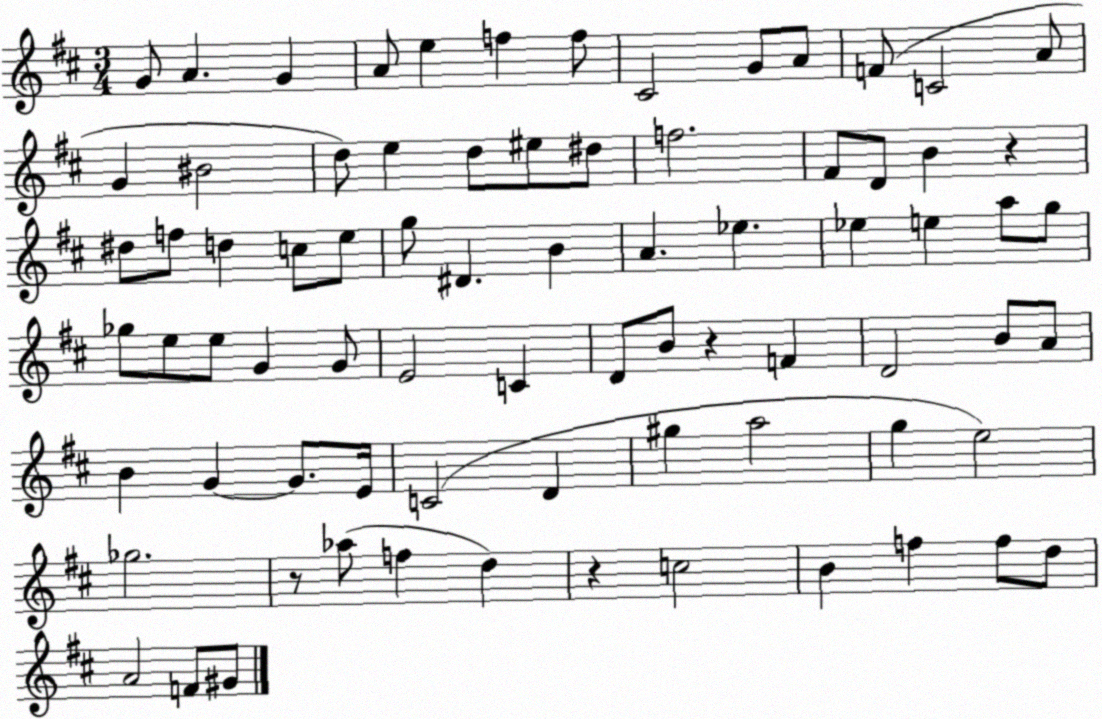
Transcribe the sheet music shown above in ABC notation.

X:1
T:
M:3/4
L:1/8
K:D
G A3 G2 | A e2 =f2 =f | C4 G A | (=F =C4 A |
G2 ^B4 | d) e2 d ^e ^d | =f6 | F D B2 z2 |
^d =f =d2 =c e | g ^D3 B2 | A3 _e3 | _e2 =e2 a g |
_g e e =G2 =G | E4 =C2 | D B z2 =F2 | D4 B A |
B2 G2- G3/2 E/2 | (=C4 D2 | ^g2 a4 | g2 e4) |
_g6 | z (_a =f2 d2) | z2 =c4 | B2 =f2 =f d |
A4 =F ^G |]